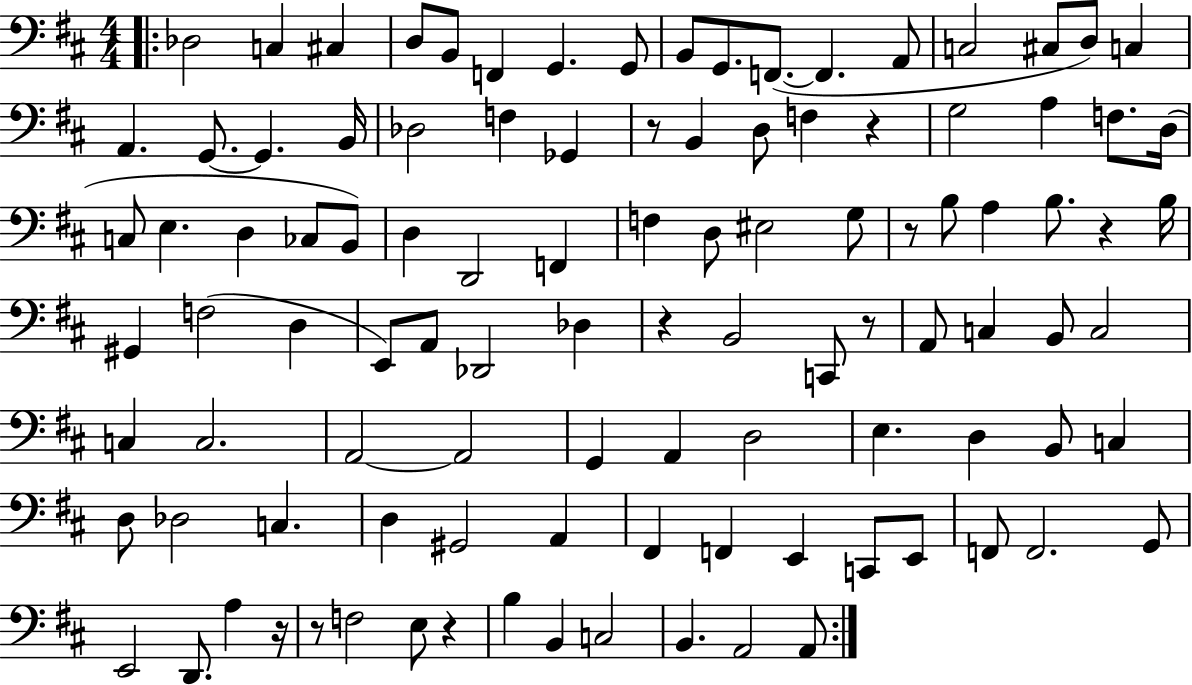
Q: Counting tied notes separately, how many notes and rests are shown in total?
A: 105